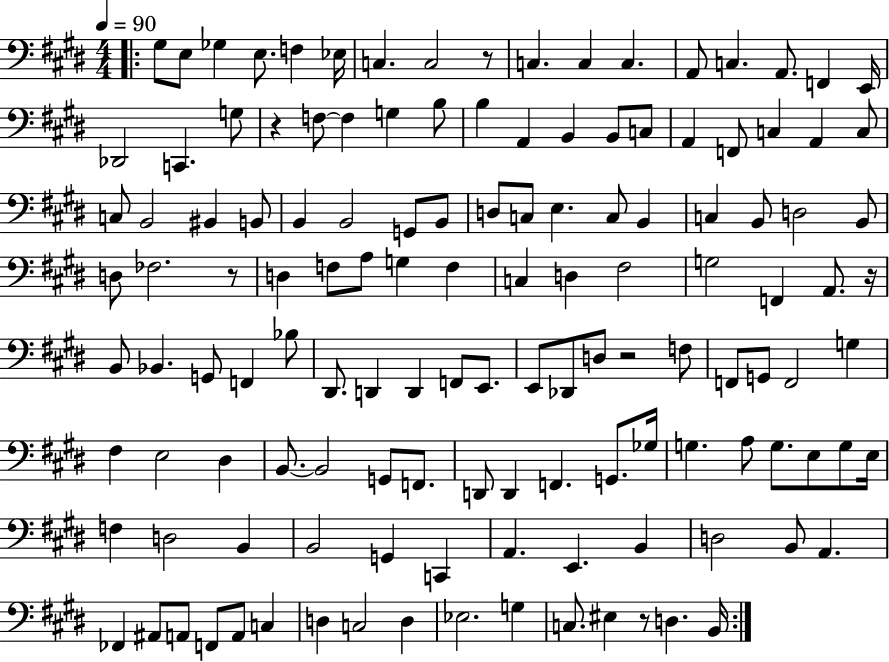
{
  \clef bass
  \numericTimeSignature
  \time 4/4
  \key e \major
  \tempo 4 = 90
  \repeat volta 2 { \bar ".|:" gis8 e8 ges4 e8. f4 ees16 | c4. c2 r8 | c4. c4 c4. | a,8 c4. a,8. f,4 e,16 | \break des,2 c,4. g8 | r4 f8~ f4 g4 b8 | b4 a,4 b,4 b,8 c8 | a,4 f,8 c4 a,4 c8 | \break c8 b,2 bis,4 b,8 | b,4 b,2 g,8 b,8 | d8 c8 e4. c8 b,4 | c4 b,8 d2 b,8 | \break d8 fes2. r8 | d4 f8 a8 g4 f4 | c4 d4 fis2 | g2 f,4 a,8. r16 | \break b,8 bes,4. g,8 f,4 bes8 | dis,8. d,4 d,4 f,8 e,8. | e,8 des,8 d8 r2 f8 | f,8 g,8 f,2 g4 | \break fis4 e2 dis4 | b,8.~ b,2 g,8 f,8. | d,8 d,4 f,4. g,8. ges16 | g4. a8 g8. e8 g8 e16 | \break f4 d2 b,4 | b,2 g,4 c,4 | a,4. e,4. b,4 | d2 b,8 a,4. | \break fes,4 ais,8 a,8 f,8 a,8 c4 | d4 c2 d4 | ees2. g4 | c8. eis4 r8 d4. b,16 | \break }
}